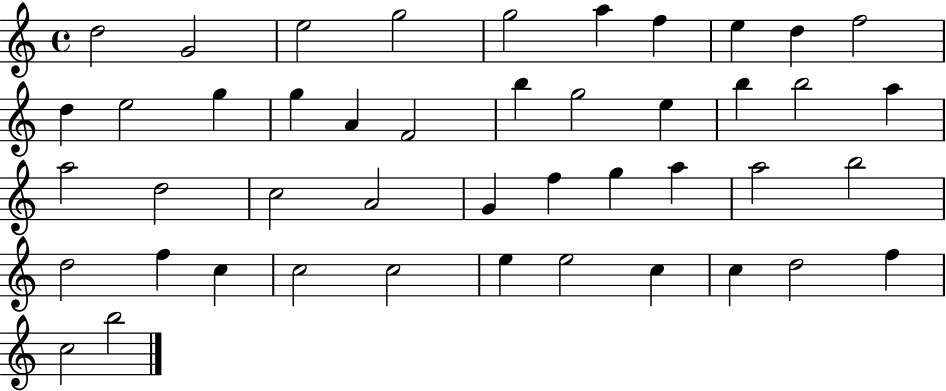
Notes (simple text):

D5/h G4/h E5/h G5/h G5/h A5/q F5/q E5/q D5/q F5/h D5/q E5/h G5/q G5/q A4/q F4/h B5/q G5/h E5/q B5/q B5/h A5/q A5/h D5/h C5/h A4/h G4/q F5/q G5/q A5/q A5/h B5/h D5/h F5/q C5/q C5/h C5/h E5/q E5/h C5/q C5/q D5/h F5/q C5/h B5/h